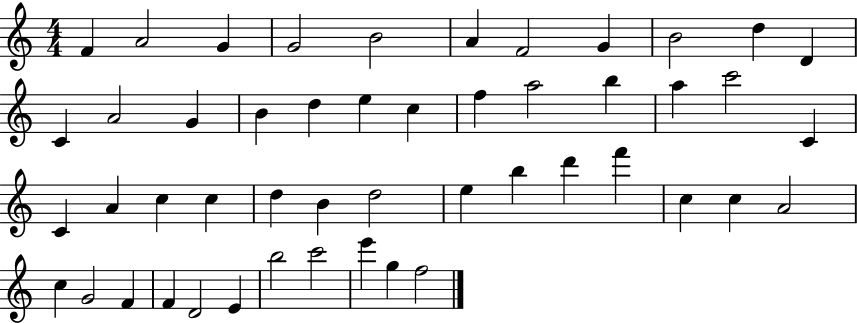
X:1
T:
M:4/4
L:1/8
K:C
F2 A4 G2 | G4 B4 | A2 F4 G2 | B4 d2 D2 |
C2 A4 G2 | B2 d2 e2 c2 | f2 a4 b2 | a2 c'4 C2 |
C2 A2 c2 c2 | d2 B2 d4 | e2 b2 d'2 f'2 | c2 c2 A4 |
c2 G4 F2 | F2 D4 E2 | b4 c'4 | e'2 g2 f4 |]